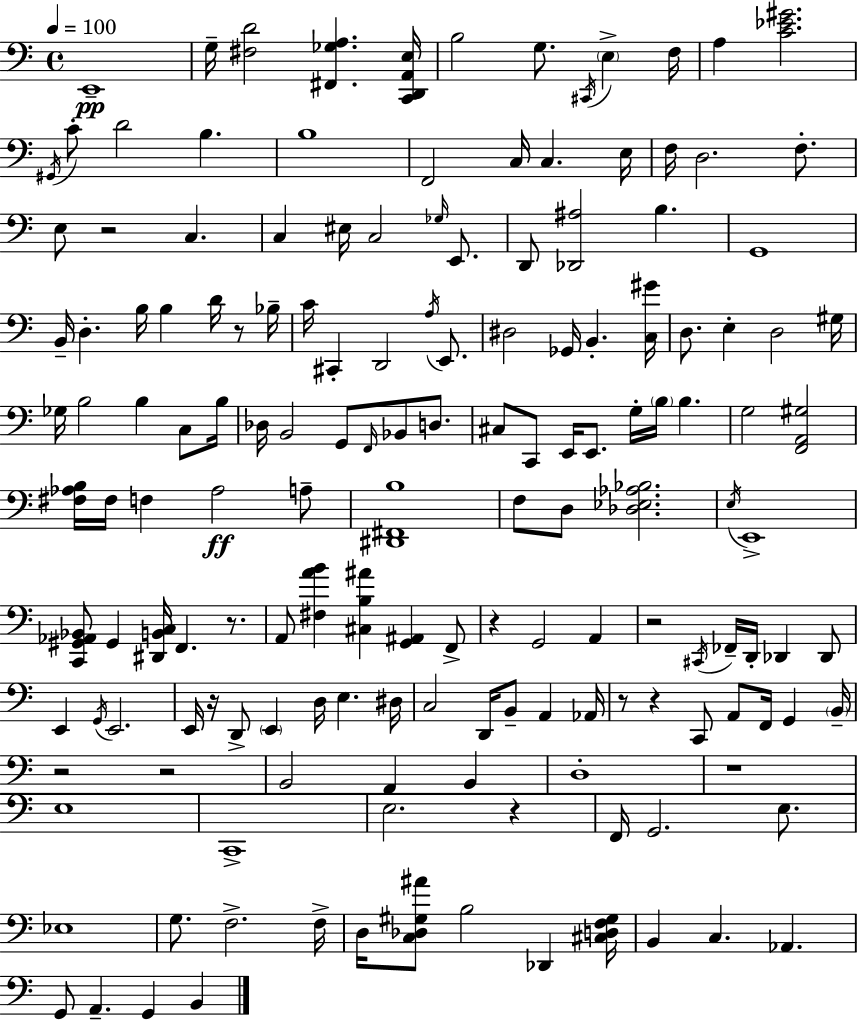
X:1
T:
M:C
L:1/8
Q:1/4=100
K:C clef=bass
!pp!!tenuto!E,,8 | !tenuto!G,/2 [^F,D]4 [^F,,_G,A,]3 [C,,D,,A,,E,]/2 | B,4 G,3/2 {/^C,,/2} !accent!E,2 F,/2 | A,2 [C_E^G]6 |
{/^G,,/2} .C D4 B,3 | B,8 | F,,4 C,/2 C,3 E,/2 | F,/2 D,6 .F,3/2 |
E, z4 C,3 | C,2 ^E,/2 C,4 {_G,/2} =E,,3/2 | D,, [_D,,^A,]4 B,3 | G,,8 |
!tenuto!B,,/2 .D,3 B,/2 B,2 D/2 z !tenuto!_B,/2 | C/2 .^C,,2 D,,4 {/A,/2} E,,3/2 | ^D,4 _G,,/2 .B,,3 [C,^G]/2 | D,3/2 .E,2 D,4 ^G,/2 |
_G,/2 B,4 B,2 C, B,/2 | _D,/2 B,,4 G,, {F,,/2} _B,, =D,3/2 | ^C, =C,, E,,/2 E,,3/2 .G,/2 B,/2 B,3 | G,4 [F,,A,,^G,]4 |
[^F,_A,B,]/2 ^F,/2 =F,2 !ff!_A,4 !tenuto!=A, | [^D,,^F,,B,]8 | F, D, [_D,_E,_A,_B,]6 | {/E,/2} !accent!E,,8 |
[C,,^G,,_A,,_B,,] ^G,,2 [^D,,=B,,C,]/2 F,,3 z3/2 | A,, [^F,AB]2 [^C,B,^A]2 [G,,^A,,]2 !accent!=F,, | z2 G,,4 A,,2 | z4 {/^C,,/2} !tenuto!_F,,/2 .D,,/2 _D,,2 _D,, |
E,,2 {/G,,/2} E,,6 | E,,/2 z/2 !accent!D,, E,,2 D,/2 E,3 ^D,/2 | C,4 D,,/2 !tenuto!B,, A,,2 _A,,/2 | z z2 C,, A,, F,,/2 G,,2 !tenuto!B,,/2 |
z4 z4 | B,,4 A,,2 B,,2 | .D,8 | z8 |
E,8 | !accent!C,,8 | E,6 z2 | F,,/2 G,,6 E,3/2 |
_E,8 | G,3/2 !accent!F,6 !accent!F,/2 | D,/2 [C,_D,^G,^A] B,4 _D,,2 [^C,=D,F,^G,]/2 | B,,2 C,3 _A,,3 |
G,, !tenuto!A,,3 G,,2 B,,2 |]